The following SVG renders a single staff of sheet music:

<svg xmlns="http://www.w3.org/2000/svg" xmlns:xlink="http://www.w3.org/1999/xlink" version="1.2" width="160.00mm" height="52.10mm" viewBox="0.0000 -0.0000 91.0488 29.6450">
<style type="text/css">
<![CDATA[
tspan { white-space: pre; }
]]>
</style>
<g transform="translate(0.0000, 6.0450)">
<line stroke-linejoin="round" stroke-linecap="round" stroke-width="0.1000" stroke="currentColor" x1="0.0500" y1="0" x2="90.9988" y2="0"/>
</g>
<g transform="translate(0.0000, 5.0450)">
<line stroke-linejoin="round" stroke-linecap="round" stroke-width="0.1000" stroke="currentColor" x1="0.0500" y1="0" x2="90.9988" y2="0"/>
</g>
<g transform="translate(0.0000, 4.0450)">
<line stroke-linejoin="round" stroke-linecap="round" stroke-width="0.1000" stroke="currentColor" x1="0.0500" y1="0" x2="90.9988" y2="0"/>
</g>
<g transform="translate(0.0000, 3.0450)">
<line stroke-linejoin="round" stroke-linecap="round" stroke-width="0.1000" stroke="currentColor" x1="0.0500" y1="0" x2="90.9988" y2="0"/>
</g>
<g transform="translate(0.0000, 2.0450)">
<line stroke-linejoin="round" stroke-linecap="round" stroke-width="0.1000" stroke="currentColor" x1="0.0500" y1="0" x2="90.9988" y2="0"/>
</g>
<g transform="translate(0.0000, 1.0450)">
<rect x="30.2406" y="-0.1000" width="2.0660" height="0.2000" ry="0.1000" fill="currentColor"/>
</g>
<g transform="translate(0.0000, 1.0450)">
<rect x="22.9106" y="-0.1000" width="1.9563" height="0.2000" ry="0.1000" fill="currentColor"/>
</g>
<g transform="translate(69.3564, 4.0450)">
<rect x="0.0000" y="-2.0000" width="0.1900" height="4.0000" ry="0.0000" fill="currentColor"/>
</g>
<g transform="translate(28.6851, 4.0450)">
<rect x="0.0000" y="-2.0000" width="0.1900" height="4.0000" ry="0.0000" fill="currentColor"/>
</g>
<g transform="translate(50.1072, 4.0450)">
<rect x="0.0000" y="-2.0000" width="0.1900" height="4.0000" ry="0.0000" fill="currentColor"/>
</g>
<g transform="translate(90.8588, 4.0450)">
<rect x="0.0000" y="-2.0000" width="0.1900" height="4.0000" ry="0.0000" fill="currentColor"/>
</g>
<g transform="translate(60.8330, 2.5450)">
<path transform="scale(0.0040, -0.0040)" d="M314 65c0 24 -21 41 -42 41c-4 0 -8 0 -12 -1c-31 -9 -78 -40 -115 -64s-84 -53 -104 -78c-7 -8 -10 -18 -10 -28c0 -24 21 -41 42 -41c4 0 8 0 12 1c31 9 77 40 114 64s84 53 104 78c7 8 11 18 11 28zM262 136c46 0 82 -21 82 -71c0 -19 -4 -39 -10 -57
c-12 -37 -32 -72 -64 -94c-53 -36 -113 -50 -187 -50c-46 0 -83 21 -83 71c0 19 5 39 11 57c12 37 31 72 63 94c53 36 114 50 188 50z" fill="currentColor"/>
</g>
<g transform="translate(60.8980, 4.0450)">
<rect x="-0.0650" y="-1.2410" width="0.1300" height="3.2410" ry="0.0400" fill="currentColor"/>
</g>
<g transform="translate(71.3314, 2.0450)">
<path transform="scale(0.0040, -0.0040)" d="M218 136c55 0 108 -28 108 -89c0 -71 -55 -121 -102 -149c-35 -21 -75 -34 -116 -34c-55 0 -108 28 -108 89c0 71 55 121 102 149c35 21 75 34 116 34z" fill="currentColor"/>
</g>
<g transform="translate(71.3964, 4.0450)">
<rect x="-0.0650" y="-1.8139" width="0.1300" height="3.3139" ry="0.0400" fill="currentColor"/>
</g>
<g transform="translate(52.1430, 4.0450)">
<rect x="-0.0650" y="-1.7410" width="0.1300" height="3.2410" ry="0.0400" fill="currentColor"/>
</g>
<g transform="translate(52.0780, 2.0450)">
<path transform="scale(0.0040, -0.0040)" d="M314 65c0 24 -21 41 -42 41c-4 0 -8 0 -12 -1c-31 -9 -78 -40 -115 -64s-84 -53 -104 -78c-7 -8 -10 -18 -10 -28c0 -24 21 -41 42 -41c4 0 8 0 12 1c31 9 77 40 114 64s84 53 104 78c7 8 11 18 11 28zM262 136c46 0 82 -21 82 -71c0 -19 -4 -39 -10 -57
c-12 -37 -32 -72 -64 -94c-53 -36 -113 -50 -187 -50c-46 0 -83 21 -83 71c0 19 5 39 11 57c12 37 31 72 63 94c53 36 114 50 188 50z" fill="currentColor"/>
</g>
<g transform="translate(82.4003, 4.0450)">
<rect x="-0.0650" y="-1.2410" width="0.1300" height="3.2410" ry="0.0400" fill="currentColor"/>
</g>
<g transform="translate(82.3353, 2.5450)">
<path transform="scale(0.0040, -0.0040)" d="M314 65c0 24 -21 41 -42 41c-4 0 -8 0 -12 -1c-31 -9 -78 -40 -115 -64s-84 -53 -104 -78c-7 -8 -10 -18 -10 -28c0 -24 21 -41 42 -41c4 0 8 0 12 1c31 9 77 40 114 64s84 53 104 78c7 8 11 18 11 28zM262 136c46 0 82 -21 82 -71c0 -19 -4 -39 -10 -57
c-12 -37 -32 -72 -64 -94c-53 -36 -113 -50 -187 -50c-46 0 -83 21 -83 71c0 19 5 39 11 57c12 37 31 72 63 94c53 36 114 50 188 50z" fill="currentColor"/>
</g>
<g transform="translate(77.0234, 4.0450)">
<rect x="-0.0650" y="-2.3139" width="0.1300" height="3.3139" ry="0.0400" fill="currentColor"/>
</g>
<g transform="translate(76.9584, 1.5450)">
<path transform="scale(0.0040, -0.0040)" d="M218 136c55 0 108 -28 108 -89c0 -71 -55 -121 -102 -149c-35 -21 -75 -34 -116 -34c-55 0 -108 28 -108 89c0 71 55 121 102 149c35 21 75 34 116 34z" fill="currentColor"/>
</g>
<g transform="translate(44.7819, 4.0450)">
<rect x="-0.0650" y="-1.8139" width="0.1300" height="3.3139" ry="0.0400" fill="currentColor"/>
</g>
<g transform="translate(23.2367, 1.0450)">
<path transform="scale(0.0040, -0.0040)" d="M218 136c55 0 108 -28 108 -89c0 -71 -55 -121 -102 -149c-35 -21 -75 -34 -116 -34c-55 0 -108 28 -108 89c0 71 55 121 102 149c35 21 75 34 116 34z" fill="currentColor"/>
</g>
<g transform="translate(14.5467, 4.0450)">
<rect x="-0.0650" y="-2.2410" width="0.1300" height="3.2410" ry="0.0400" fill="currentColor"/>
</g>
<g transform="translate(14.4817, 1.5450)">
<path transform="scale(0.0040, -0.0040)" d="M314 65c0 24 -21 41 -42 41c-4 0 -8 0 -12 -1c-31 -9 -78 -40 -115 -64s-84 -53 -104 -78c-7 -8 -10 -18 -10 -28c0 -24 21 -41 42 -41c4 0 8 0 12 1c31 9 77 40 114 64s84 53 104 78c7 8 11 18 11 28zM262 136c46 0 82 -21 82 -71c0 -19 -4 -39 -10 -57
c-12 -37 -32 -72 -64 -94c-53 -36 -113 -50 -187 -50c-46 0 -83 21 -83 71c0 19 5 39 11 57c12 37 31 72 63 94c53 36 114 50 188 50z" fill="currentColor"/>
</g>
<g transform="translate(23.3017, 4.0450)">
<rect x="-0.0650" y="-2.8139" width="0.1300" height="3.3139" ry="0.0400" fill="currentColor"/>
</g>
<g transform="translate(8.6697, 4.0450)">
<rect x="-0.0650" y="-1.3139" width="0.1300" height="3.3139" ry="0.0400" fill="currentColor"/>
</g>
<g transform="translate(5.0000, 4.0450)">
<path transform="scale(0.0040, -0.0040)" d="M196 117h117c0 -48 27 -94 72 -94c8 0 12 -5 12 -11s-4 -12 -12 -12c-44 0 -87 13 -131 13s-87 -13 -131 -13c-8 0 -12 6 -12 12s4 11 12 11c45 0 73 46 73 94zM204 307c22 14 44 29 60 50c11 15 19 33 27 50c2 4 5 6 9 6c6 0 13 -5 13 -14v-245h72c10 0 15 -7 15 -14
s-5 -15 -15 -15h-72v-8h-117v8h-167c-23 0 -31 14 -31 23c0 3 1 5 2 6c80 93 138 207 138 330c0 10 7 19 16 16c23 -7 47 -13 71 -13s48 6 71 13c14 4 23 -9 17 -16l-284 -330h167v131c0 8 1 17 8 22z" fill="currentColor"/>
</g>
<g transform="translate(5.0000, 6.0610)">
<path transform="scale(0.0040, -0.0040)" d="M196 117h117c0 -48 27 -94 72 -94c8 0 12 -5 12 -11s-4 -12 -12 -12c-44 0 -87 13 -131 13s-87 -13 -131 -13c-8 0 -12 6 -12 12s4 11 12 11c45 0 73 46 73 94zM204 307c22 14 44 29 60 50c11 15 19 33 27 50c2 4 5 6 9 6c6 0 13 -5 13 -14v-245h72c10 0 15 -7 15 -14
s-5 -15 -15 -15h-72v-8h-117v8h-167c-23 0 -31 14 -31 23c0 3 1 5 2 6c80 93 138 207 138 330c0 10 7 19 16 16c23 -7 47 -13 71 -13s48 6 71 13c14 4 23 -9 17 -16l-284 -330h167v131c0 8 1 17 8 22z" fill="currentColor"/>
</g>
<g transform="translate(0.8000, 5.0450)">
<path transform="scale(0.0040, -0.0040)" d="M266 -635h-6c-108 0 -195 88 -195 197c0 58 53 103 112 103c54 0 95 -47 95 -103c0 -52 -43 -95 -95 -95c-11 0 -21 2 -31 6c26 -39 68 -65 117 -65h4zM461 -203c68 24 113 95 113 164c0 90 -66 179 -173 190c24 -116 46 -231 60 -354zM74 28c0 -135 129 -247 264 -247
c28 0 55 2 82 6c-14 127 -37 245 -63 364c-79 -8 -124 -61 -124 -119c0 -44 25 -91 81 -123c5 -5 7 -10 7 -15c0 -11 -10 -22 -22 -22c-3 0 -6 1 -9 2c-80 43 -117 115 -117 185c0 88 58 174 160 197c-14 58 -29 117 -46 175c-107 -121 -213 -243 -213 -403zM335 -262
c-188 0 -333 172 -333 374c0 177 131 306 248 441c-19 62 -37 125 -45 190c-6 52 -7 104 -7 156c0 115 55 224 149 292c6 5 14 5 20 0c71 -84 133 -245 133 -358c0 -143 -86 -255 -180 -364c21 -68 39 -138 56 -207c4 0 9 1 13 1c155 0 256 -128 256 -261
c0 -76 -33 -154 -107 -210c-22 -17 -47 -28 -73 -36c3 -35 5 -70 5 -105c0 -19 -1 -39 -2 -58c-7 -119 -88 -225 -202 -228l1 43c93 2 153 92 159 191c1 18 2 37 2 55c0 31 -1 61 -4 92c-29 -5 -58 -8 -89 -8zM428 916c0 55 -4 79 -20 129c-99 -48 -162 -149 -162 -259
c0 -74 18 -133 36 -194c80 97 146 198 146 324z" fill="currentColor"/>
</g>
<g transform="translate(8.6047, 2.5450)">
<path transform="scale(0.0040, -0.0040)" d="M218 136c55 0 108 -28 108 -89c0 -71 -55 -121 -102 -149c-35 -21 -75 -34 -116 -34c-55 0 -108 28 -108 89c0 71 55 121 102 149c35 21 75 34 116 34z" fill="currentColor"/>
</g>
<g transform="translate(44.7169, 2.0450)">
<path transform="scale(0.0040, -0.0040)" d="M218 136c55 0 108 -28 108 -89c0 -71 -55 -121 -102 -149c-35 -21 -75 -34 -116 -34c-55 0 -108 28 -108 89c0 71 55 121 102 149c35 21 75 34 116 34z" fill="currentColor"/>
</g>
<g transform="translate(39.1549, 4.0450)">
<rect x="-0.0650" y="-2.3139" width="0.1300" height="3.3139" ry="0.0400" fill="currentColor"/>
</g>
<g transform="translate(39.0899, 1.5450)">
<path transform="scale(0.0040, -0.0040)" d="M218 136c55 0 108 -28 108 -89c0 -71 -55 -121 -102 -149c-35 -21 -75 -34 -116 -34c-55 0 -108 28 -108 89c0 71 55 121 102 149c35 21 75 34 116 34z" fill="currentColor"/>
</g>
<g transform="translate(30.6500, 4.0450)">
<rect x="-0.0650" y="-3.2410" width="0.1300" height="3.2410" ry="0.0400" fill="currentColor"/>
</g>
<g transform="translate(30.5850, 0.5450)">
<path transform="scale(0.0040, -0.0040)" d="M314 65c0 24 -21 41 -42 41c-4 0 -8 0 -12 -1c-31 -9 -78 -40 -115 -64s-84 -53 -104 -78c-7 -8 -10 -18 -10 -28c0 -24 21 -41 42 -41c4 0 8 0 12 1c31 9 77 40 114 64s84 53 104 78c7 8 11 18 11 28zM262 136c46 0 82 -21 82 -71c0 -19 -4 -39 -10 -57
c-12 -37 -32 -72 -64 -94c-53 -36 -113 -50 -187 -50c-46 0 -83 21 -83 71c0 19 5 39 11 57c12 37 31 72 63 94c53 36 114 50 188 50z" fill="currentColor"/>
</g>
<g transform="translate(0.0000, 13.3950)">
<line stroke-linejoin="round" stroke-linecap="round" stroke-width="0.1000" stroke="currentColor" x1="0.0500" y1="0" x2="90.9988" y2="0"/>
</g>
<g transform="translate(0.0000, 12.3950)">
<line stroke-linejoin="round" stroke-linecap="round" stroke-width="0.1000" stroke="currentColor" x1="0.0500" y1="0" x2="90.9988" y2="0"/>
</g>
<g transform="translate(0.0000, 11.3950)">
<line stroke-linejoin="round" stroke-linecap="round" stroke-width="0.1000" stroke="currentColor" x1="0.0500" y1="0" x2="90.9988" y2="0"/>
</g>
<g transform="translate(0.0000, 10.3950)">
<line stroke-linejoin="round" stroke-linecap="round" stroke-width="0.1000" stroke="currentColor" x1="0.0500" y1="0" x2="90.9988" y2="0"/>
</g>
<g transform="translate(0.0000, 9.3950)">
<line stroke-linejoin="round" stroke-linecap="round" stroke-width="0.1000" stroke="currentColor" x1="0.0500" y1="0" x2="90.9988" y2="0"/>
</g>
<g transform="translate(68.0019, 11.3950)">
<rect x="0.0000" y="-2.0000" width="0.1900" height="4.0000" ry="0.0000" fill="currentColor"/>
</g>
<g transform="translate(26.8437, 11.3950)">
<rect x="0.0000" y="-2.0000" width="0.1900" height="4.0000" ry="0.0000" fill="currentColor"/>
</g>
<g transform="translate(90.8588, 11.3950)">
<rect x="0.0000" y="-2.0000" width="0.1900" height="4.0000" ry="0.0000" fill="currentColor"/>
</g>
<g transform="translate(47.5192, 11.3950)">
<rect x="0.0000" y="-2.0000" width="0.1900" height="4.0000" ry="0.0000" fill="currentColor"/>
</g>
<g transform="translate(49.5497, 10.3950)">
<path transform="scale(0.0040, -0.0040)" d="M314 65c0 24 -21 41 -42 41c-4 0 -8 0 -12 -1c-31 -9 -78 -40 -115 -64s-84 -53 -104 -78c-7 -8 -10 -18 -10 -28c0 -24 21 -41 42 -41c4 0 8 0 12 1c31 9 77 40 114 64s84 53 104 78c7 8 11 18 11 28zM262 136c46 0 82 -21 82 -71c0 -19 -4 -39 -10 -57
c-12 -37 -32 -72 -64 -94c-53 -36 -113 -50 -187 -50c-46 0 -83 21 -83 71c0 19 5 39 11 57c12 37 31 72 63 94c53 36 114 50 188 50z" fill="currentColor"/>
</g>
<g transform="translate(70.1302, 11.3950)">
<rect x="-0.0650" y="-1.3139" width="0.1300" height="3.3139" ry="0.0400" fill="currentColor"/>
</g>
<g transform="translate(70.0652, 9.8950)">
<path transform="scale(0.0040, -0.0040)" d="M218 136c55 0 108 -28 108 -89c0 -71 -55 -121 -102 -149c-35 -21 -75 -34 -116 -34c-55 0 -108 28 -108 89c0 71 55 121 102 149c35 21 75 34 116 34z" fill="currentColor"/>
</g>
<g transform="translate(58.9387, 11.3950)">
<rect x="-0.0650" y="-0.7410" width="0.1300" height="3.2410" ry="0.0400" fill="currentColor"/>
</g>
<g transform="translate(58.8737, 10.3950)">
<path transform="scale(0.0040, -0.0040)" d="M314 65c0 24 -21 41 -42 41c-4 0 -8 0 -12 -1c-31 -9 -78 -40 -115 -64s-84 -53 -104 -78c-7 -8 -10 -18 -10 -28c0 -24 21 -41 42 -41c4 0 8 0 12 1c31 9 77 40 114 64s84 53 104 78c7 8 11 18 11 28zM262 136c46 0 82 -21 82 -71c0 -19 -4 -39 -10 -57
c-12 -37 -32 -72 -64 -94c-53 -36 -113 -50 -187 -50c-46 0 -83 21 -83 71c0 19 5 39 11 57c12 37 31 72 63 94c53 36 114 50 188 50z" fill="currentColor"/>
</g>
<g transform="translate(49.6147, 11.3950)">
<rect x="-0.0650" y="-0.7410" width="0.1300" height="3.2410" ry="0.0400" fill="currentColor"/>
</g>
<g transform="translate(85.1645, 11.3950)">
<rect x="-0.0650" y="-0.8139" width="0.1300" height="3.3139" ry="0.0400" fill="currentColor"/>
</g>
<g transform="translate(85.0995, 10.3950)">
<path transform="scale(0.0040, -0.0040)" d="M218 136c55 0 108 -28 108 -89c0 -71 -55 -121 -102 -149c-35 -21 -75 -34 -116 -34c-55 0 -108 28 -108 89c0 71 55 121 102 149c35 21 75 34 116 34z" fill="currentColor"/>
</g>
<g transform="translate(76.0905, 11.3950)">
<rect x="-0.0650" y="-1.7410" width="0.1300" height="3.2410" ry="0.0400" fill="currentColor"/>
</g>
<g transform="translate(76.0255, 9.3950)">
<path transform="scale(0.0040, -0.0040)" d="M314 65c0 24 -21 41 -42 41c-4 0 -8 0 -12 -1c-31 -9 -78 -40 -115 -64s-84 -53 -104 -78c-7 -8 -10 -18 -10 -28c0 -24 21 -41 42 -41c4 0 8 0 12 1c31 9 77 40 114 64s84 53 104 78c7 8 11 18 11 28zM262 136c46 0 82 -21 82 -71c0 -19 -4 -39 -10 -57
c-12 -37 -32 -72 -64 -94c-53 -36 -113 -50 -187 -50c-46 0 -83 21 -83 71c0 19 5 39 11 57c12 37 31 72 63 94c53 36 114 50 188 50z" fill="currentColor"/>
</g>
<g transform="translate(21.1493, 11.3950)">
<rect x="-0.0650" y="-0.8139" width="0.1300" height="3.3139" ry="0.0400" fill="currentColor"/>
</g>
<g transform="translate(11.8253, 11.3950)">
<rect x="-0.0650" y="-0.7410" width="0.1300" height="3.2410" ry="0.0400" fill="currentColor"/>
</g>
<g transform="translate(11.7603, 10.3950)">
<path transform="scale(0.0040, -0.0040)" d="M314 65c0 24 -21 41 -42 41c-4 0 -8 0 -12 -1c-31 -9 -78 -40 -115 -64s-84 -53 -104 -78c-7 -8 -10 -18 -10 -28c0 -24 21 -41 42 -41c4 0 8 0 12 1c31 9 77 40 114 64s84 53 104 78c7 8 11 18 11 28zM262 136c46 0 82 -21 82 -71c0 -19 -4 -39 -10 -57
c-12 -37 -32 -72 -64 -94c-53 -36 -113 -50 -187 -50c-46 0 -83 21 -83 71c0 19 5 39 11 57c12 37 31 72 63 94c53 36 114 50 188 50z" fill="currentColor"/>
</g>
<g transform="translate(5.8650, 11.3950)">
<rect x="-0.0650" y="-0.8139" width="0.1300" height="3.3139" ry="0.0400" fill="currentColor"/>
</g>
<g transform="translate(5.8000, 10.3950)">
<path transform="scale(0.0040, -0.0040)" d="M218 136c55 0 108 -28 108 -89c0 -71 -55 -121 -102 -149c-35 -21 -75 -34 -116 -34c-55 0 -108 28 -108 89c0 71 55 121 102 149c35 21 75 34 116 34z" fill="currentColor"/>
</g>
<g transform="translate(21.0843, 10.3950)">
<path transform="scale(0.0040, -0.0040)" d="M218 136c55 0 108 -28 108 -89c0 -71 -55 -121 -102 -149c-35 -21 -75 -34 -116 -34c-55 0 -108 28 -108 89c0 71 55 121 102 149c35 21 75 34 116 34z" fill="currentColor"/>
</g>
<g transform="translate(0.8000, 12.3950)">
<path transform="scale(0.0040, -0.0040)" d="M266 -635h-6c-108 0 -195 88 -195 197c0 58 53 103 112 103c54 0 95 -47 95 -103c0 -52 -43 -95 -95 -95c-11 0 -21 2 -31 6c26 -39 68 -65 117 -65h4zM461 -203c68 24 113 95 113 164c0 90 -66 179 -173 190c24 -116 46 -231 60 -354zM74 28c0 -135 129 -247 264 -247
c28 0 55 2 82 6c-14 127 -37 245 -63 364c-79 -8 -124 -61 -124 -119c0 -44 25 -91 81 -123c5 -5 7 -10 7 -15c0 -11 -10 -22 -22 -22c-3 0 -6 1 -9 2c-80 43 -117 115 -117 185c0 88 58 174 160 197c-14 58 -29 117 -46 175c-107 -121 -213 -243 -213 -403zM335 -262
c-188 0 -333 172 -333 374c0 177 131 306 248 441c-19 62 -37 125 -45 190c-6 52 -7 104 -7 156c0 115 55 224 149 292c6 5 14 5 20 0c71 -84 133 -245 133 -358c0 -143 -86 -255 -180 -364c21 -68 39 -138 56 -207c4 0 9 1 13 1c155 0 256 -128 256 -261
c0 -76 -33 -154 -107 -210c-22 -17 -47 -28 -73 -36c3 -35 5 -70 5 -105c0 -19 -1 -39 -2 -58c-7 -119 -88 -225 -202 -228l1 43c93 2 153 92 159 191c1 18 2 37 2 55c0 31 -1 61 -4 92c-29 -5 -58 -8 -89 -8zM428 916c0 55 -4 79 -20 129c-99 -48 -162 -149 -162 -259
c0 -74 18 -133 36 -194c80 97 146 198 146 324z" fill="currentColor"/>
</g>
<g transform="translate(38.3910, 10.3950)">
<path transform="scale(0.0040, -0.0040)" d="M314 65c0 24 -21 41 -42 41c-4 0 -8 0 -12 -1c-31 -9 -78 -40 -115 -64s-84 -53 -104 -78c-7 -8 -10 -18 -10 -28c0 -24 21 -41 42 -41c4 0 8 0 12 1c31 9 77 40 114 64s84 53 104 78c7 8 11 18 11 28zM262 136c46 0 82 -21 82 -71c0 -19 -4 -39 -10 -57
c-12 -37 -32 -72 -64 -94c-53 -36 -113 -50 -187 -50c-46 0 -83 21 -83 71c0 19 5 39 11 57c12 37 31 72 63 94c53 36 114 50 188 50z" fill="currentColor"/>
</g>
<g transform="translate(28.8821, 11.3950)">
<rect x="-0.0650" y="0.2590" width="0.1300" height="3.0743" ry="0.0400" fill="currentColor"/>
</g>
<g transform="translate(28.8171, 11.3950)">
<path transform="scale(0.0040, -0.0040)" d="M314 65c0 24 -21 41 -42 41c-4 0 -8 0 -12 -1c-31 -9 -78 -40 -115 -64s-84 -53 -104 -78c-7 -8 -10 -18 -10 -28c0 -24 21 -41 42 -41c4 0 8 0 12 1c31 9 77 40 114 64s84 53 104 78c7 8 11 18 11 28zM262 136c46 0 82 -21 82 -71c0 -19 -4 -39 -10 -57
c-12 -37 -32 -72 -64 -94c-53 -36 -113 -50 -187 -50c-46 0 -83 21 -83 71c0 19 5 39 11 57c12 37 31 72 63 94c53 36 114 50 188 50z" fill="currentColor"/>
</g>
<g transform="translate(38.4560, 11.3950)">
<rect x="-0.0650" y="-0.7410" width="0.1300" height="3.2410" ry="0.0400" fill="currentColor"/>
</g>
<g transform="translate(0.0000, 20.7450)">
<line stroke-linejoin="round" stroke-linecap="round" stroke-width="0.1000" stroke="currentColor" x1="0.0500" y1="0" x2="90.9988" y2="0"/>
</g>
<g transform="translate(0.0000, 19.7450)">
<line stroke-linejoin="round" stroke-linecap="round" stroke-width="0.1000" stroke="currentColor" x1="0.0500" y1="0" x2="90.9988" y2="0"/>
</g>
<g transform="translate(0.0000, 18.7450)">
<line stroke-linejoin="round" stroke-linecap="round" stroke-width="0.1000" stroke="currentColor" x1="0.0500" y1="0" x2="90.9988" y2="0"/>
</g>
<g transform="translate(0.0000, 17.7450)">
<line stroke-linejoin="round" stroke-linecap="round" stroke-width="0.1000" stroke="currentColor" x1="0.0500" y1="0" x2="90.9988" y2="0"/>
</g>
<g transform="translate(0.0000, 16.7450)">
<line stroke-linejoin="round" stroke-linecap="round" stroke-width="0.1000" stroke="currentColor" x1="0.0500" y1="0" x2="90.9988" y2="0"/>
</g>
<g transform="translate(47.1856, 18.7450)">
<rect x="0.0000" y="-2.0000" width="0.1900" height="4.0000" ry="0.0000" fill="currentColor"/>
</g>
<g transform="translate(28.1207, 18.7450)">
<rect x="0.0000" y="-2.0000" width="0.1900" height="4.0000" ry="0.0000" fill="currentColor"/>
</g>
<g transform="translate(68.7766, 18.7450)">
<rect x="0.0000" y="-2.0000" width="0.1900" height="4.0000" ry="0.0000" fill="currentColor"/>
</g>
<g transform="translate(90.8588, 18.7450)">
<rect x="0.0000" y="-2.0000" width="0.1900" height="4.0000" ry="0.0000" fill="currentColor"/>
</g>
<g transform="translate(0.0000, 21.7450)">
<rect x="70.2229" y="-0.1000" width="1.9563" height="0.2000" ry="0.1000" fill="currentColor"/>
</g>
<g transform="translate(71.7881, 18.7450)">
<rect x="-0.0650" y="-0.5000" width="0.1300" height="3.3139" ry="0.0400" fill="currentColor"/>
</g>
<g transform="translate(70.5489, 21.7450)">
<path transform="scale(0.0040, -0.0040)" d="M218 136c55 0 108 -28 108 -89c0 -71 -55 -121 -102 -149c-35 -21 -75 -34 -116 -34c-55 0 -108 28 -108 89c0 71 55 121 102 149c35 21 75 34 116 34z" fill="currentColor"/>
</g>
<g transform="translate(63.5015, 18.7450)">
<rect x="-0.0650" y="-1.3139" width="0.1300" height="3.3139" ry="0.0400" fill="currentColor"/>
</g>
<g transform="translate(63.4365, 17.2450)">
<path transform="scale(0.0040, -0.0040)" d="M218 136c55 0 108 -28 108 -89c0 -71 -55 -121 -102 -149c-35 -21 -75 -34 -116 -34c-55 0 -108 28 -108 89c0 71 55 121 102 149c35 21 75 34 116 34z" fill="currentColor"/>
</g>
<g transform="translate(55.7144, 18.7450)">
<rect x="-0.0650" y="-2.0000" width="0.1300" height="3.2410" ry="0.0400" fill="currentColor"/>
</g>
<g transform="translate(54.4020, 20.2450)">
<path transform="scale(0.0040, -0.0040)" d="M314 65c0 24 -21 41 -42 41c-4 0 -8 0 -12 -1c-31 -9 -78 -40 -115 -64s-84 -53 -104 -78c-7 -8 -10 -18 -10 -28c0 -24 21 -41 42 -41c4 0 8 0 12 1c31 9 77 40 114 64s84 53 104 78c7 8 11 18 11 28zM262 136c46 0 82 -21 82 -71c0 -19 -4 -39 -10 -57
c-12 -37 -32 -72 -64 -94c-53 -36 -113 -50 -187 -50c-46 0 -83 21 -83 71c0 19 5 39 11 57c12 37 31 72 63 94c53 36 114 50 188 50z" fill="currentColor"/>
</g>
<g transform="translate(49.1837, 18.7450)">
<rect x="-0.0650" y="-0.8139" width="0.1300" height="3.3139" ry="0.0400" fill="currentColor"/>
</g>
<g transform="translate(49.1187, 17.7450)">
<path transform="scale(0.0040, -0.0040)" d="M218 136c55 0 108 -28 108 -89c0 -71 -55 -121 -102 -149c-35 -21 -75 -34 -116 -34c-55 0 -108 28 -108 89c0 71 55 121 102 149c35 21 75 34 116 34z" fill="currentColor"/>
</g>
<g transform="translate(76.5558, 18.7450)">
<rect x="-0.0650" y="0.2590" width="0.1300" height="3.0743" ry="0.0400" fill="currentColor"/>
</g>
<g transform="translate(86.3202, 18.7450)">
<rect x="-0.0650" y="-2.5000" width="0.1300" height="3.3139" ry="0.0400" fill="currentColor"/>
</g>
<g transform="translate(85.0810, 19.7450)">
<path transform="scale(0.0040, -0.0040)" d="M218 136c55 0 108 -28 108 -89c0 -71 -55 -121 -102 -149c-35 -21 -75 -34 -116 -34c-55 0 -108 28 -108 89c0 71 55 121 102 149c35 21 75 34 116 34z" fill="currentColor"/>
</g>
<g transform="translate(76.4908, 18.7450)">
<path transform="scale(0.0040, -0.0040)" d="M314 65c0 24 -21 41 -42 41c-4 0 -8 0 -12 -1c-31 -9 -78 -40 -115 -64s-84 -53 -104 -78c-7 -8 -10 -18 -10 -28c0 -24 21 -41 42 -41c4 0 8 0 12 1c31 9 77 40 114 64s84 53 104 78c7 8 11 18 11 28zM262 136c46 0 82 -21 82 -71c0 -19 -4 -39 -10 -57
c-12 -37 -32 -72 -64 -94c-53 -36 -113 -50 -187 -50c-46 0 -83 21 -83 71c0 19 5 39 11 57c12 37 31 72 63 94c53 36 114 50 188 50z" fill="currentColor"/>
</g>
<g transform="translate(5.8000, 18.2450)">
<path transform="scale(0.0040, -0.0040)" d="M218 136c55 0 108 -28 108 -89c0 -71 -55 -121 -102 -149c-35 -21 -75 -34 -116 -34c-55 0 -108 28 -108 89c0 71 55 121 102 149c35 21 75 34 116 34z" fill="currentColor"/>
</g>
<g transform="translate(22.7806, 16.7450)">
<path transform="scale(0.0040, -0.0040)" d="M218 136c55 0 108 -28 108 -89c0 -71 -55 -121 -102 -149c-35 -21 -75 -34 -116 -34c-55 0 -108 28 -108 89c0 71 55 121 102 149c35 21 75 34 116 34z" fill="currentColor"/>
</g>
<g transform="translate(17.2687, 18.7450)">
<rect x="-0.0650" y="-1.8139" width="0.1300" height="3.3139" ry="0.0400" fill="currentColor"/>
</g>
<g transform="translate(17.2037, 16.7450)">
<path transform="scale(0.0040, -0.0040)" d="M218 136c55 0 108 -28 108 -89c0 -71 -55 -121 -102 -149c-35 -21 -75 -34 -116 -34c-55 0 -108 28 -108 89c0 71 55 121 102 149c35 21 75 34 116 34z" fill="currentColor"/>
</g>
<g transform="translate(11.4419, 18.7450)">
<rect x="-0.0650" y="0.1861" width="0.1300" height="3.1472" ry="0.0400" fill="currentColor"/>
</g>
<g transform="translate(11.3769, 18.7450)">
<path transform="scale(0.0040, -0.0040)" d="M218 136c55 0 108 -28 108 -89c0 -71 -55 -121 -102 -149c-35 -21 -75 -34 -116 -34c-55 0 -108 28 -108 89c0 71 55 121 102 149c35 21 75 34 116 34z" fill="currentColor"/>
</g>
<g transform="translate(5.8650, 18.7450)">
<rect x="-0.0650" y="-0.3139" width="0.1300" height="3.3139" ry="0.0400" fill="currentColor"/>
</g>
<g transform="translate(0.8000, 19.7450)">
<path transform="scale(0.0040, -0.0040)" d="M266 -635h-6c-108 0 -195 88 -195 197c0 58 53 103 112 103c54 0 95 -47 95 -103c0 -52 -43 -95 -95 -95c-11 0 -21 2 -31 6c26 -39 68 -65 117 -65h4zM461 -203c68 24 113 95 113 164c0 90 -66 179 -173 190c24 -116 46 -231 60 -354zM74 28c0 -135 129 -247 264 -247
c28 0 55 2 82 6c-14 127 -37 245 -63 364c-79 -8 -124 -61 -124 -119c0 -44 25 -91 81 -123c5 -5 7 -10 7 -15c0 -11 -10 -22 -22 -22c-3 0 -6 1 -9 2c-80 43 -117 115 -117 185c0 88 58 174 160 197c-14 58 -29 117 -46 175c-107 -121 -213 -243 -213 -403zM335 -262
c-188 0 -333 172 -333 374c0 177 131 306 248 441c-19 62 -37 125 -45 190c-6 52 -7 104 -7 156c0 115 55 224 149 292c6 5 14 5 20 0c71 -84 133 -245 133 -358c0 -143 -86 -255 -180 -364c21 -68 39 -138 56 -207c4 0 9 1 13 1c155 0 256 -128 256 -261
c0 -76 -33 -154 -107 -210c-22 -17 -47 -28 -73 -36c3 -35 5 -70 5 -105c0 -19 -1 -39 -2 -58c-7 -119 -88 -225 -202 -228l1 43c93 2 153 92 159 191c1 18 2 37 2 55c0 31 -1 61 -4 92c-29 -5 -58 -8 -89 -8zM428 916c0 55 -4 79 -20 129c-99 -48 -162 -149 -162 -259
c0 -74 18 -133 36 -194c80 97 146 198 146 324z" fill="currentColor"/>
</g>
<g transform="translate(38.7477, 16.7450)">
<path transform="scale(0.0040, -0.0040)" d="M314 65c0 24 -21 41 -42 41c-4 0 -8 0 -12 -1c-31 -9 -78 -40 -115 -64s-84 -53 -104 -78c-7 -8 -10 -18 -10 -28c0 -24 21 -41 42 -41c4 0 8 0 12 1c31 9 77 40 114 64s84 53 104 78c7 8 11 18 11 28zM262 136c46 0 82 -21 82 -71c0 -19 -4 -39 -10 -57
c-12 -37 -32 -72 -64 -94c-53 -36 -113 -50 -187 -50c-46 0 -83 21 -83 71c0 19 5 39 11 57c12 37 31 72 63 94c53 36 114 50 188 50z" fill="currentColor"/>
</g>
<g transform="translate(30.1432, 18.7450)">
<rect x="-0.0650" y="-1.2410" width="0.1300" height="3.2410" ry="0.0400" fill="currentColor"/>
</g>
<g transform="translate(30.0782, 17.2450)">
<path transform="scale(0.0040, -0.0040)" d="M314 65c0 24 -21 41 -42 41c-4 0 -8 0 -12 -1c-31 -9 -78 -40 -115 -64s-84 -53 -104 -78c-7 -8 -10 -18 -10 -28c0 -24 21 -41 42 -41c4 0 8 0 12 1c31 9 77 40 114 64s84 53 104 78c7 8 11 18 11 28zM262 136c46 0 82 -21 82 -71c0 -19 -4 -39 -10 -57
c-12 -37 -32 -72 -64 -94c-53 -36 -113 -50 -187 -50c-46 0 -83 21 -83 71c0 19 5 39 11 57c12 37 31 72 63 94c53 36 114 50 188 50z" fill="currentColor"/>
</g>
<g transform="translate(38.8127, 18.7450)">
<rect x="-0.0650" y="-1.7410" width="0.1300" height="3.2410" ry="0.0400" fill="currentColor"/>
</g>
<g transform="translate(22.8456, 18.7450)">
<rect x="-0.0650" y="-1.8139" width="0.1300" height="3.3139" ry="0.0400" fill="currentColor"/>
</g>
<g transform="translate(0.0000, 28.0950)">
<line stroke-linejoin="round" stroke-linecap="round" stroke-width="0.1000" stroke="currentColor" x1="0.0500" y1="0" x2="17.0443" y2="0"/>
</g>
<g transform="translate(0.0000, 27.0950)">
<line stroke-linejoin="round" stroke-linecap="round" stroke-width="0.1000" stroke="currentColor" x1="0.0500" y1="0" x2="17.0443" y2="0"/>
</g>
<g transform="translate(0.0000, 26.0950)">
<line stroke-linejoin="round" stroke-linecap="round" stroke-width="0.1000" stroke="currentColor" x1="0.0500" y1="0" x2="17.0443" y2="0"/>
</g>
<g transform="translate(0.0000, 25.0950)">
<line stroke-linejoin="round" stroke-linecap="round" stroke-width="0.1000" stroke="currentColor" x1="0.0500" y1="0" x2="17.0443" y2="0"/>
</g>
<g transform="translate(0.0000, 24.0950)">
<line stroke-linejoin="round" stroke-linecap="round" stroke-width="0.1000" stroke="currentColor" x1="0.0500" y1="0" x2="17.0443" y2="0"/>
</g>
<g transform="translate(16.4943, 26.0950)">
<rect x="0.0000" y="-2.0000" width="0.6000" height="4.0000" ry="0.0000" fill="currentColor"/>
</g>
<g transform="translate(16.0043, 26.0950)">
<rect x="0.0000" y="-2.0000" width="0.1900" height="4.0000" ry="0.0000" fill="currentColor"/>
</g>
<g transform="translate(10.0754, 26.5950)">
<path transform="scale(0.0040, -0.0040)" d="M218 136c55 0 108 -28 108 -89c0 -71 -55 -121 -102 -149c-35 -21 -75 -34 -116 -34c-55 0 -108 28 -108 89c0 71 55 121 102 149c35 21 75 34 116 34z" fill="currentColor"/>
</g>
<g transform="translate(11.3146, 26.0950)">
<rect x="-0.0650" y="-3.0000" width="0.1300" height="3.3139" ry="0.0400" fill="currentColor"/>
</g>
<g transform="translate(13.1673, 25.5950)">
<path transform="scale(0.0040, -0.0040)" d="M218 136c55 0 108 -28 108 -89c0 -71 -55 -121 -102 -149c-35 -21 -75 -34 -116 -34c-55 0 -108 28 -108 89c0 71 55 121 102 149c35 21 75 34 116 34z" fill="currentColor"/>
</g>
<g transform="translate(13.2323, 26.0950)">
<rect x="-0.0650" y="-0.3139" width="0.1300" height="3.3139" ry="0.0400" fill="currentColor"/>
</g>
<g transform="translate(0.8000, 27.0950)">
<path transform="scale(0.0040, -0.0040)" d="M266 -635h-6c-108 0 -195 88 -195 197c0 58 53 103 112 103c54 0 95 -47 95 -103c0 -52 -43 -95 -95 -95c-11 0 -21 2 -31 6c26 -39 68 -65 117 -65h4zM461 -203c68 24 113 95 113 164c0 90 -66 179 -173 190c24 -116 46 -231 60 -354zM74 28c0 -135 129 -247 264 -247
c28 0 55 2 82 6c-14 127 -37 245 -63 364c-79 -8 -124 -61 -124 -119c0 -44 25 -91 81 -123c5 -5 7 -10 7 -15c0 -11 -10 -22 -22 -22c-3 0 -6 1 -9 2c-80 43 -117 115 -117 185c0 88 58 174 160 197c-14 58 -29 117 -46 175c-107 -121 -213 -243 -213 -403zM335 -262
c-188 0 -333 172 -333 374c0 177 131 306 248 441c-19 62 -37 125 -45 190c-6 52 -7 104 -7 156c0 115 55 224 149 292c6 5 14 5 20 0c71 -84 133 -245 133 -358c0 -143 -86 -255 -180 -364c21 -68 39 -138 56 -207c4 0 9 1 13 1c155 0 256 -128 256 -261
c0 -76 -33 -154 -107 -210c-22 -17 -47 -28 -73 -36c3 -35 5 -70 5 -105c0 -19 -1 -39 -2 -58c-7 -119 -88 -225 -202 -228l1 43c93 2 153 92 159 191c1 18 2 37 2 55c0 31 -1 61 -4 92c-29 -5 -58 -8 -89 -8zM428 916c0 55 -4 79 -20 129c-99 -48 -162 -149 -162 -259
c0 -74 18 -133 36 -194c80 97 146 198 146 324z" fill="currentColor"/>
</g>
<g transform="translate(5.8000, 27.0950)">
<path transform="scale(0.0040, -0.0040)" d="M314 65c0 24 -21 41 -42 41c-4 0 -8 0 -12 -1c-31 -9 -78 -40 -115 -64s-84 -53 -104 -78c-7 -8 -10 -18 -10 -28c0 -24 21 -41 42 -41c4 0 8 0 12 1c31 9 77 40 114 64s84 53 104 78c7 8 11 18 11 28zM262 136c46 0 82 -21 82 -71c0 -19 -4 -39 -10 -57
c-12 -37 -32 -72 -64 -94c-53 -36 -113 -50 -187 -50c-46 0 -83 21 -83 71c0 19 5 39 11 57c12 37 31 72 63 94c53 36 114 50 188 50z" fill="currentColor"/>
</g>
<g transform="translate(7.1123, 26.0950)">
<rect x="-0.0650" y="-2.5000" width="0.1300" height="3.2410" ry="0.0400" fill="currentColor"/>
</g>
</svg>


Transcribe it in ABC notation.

X:1
T:
M:4/4
L:1/8
K:C
e2 g4 a2 | b4 g2 f2 | f4 e4 | f2 g2 e4 |
d2 d4 d2 | B4 d4 | d4 d4 | e2 f4 d2 |
c2 B2 f2 f2 | e4 f4 | d2 F4 e2 | C2 B4 G2 |
G4 A2 c2 |]